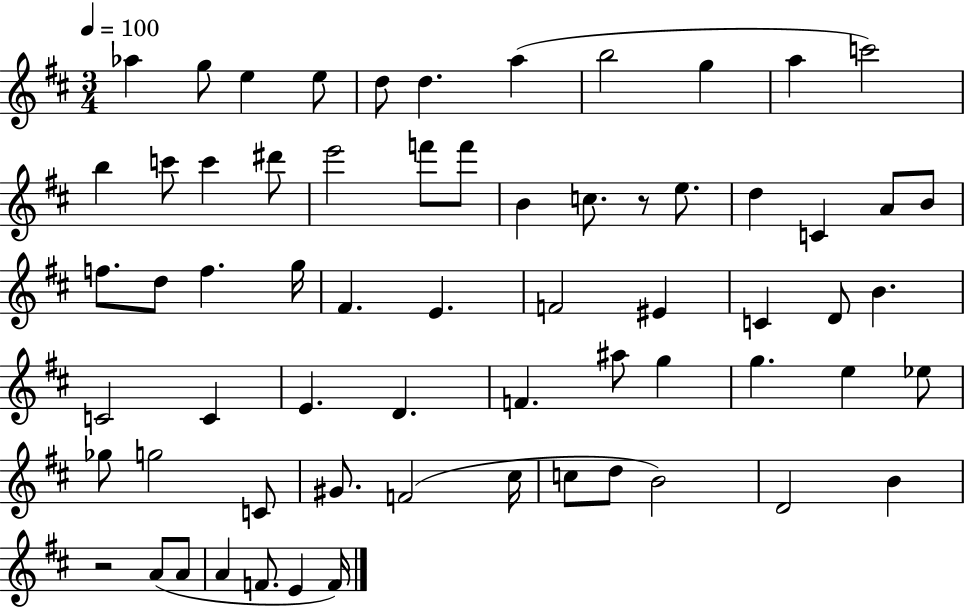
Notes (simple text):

Ab5/q G5/e E5/q E5/e D5/e D5/q. A5/q B5/h G5/q A5/q C6/h B5/q C6/e C6/q D#6/e E6/h F6/e F6/e B4/q C5/e. R/e E5/e. D5/q C4/q A4/e B4/e F5/e. D5/e F5/q. G5/s F#4/q. E4/q. F4/h E#4/q C4/q D4/e B4/q. C4/h C4/q E4/q. D4/q. F4/q. A#5/e G5/q G5/q. E5/q Eb5/e Gb5/e G5/h C4/e G#4/e. F4/h C#5/s C5/e D5/e B4/h D4/h B4/q R/h A4/e A4/e A4/q F4/e. E4/q F4/s